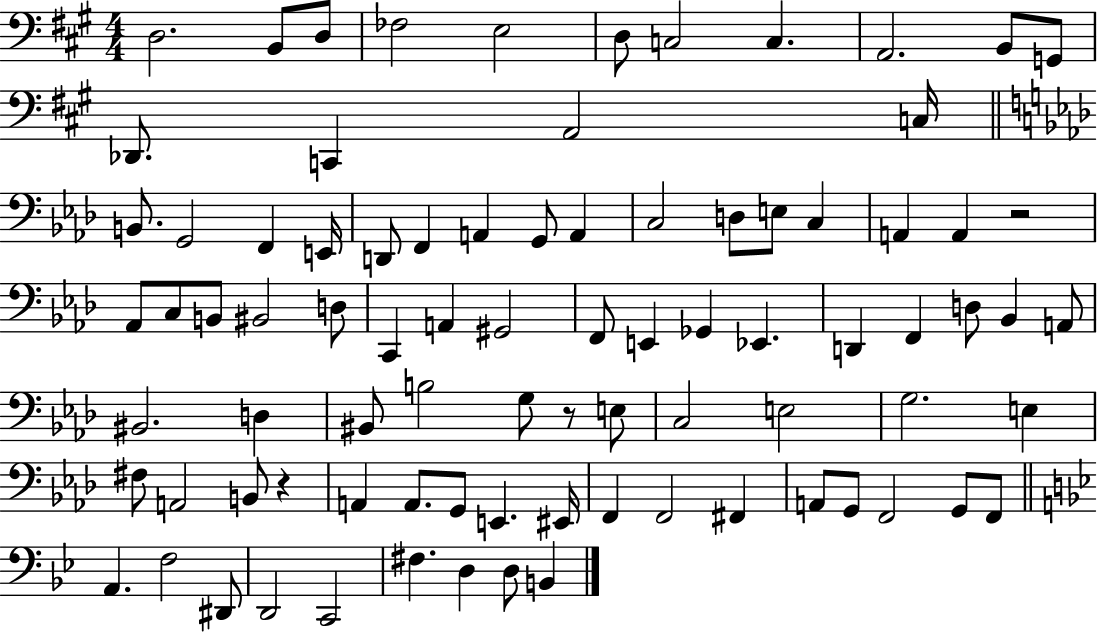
{
  \clef bass
  \numericTimeSignature
  \time 4/4
  \key a \major
  d2. b,8 d8 | fes2 e2 | d8 c2 c4. | a,2. b,8 g,8 | \break des,8. c,4 a,2 c16 | \bar "||" \break \key aes \major b,8. g,2 f,4 e,16 | d,8 f,4 a,4 g,8 a,4 | c2 d8 e8 c4 | a,4 a,4 r2 | \break aes,8 c8 b,8 bis,2 d8 | c,4 a,4 gis,2 | f,8 e,4 ges,4 ees,4. | d,4 f,4 d8 bes,4 a,8 | \break bis,2. d4 | bis,8 b2 g8 r8 e8 | c2 e2 | g2. e4 | \break fis8 a,2 b,8 r4 | a,4 a,8. g,8 e,4. eis,16 | f,4 f,2 fis,4 | a,8 g,8 f,2 g,8 f,8 | \break \bar "||" \break \key bes \major a,4. f2 dis,8 | d,2 c,2 | fis4. d4 d8 b,4 | \bar "|."
}